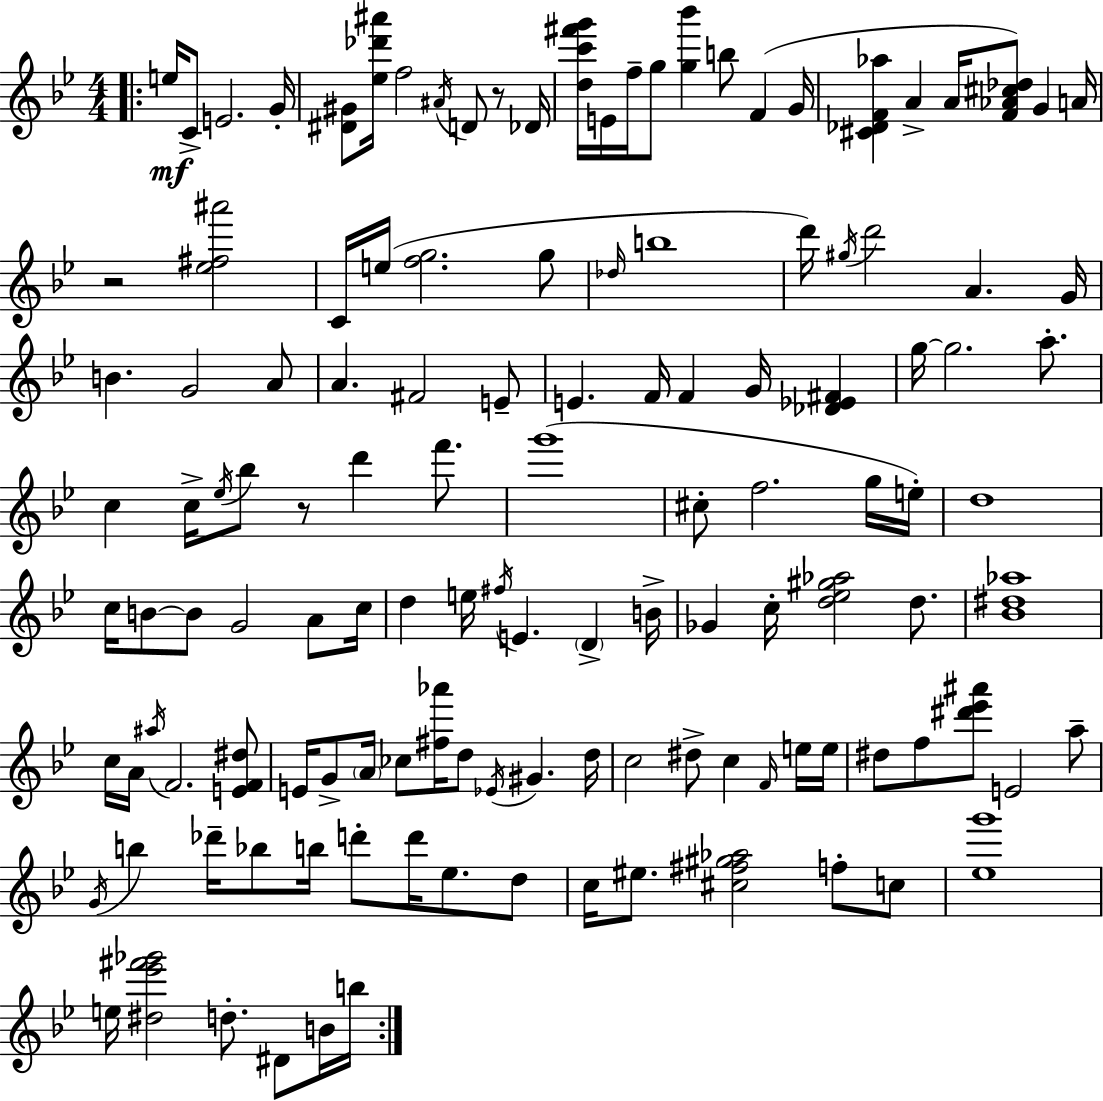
{
  \clef treble
  \numericTimeSignature
  \time 4/4
  \key g \minor
  \repeat volta 2 { \bar ".|:" e''16\mf c'8-> e'2. g'16-. | <dis' gis'>8 <ees'' des''' ais'''>16 f''2 \acciaccatura { ais'16 } d'8 r8 des'16 | <d'' c''' fis''' g'''>16 e'16 f''16-- g''8 <g'' bes'''>4 b''8 f'4( g'16 | <cis' des' f' aes''>4 a'4-> a'16 <f' aes' cis'' des''>8) g'4 a'16 | \break r2 <ees'' fis'' ais'''>2 | c'16 e''16( <f'' g''>2. g''8 | \grace { des''16 } b''1 | d'''16) \acciaccatura { gis''16 } d'''2 a'4. g'16 | \break b'4. g'2 a'8 | a'4. fis'2 e'8-- | e'4. f'16 f'4 g'16 <des' ees' fis'>4 | g''16~ g''2. a''8.-. | \break c''4 c''16-> \acciaccatura { ees''16 } bes''8 r8 d'''4 f'''8. | g'''1( | cis''8-. f''2. g''16 e''16-.) | d''1 | \break c''16 b'8~ b'8 g'2 a'8 c''16 | d''4 e''16 \acciaccatura { fis''16 } e'4. \parenthesize d'4-> b'16-> | ges'4 c''16-. <d'' ees'' gis'' aes''>2 d''8. | <bes' dis'' aes''>1 | \break c''16 a'16 \acciaccatura { ais''16 } f'2. <e' f' dis''>8 | e'16 g'8-> \parenthesize a'16 ces''8 <fis'' aes'''>16 d''8 \acciaccatura { ees'16 } gis'4. d''16 | c''2 dis''8-> c''4 \grace { f'16 } e''16 e''16 | dis''8 f''8 <dis''' ees''' ais'''>8 e'2 a''8-- | \break \acciaccatura { g'16 } b''4 des'''16-- bes''8 b''16 d'''8-. d'''16 ees''8. d''8 | c''16 eis''8. <cis'' fis'' gis'' aes''>2 f''8-. c''8 | <ees'' g'''>1 | e''16 <dis'' ees''' fis''' ges'''>2 d''8.-. dis'8 b'16 b''16 | \break }
}